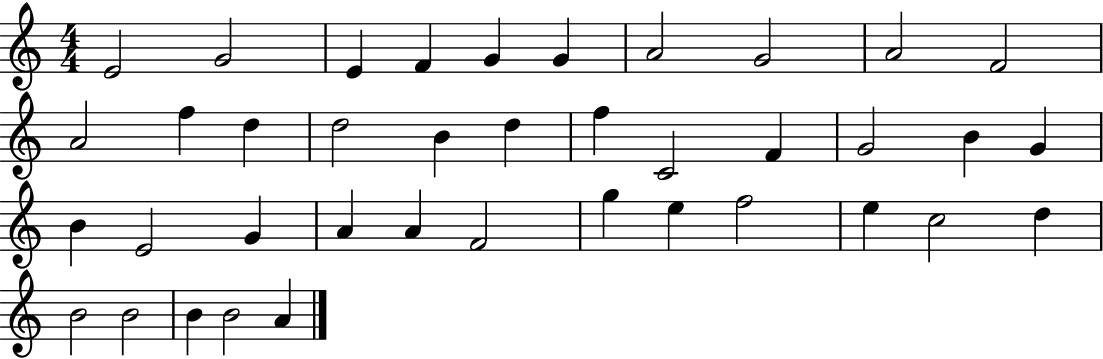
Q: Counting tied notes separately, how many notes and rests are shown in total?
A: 39